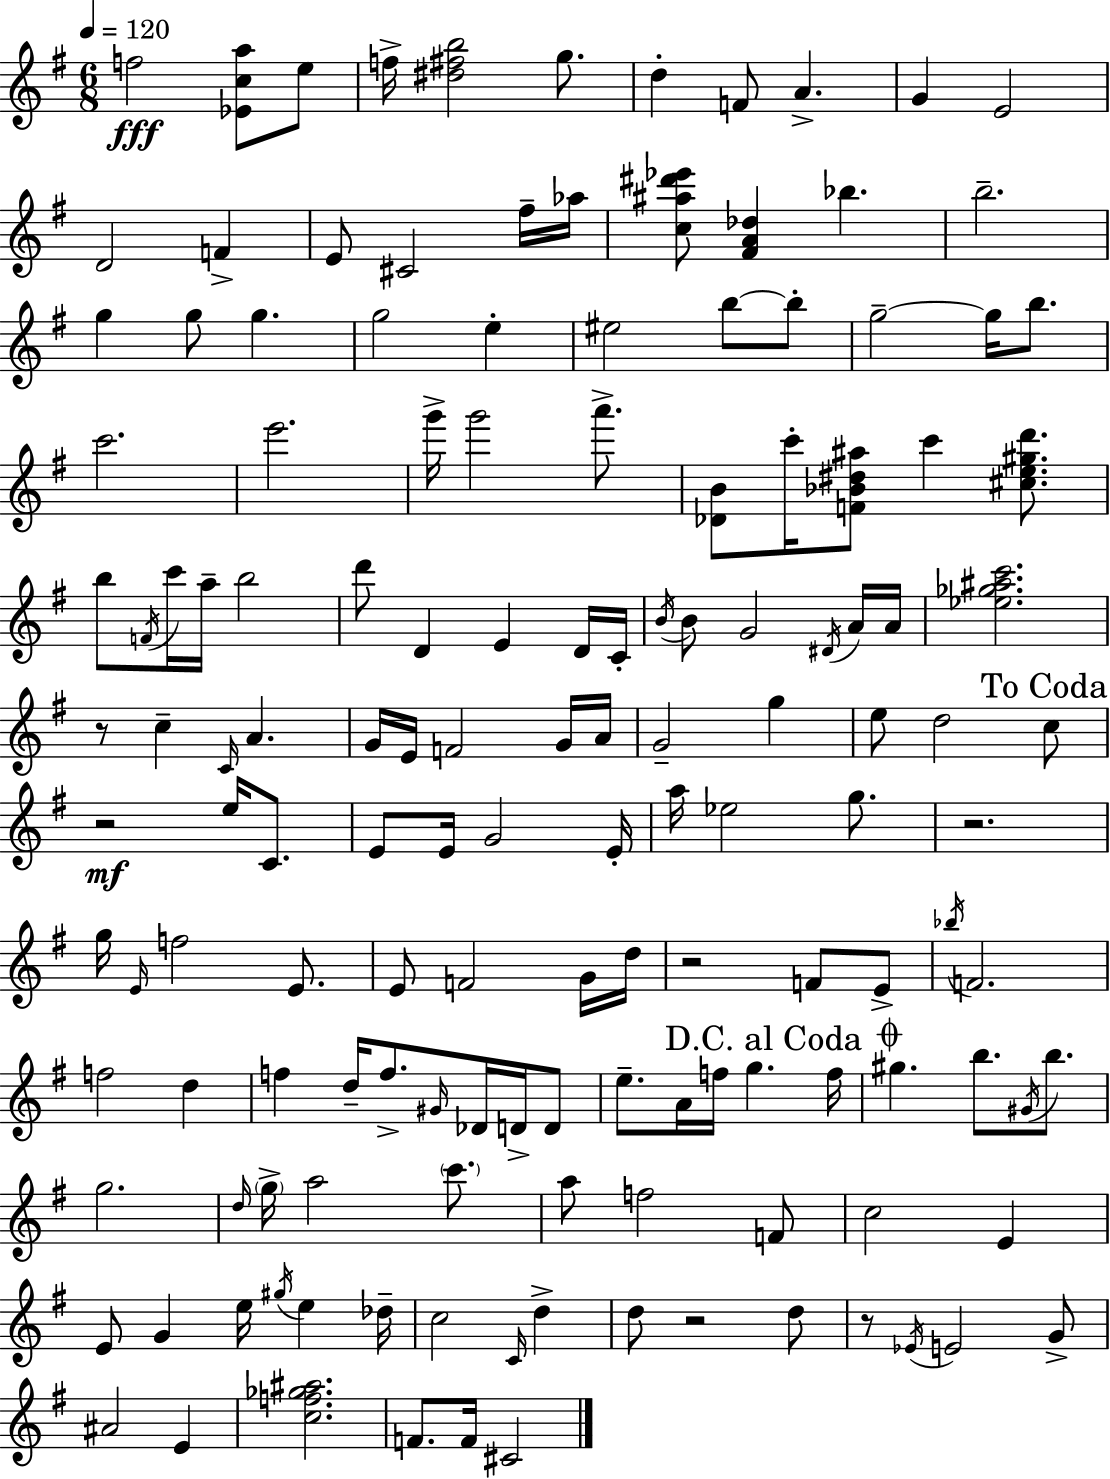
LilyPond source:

{
  \clef treble
  \numericTimeSignature
  \time 6/8
  \key e \minor
  \tempo 4 = 120
  f''2\fff <ees' c'' a''>8 e''8 | f''16-> <dis'' fis'' b''>2 g''8. | d''4-. f'8 a'4.-> | g'4 e'2 | \break d'2 f'4-> | e'8 cis'2 fis''16-- aes''16 | <c'' ais'' dis''' ees'''>8 <fis' a' des''>4 bes''4. | b''2.-- | \break g''4 g''8 g''4. | g''2 e''4-. | eis''2 b''8~ b''8-. | g''2--~ g''16 b''8. | \break c'''2. | e'''2. | g'''16-> g'''2 a'''8.-> | <des' b'>8 c'''16-. <f' bes' dis'' ais''>8 c'''4 <cis'' e'' gis'' d'''>8. | \break b''8 \acciaccatura { f'16 } c'''16 a''16-- b''2 | d'''8 d'4 e'4 d'16 c'16-. | \acciaccatura { b'16 } b'8 g'2 \acciaccatura { dis'16 } a'16 a'16 | <ees'' ges'' ais'' c'''>2. | \break r8 c''4-- \grace { c'16 } a'4. | g'16 e'16 f'2 g'16 a'16 | g'2-- g''4 | e''8 d''2 c''8 | \break \once \override Score.RehearsalMark.break-visibility = #begin-of-line-invisible \once \override Score.RehearsalMark.self-alignment-X = #RIGHT \mark "To Coda" r2\mf e''16 c'8. | e'8 e'16 g'2 e'16-. | a''16 ees''2 g''8. | r2. | \break g''16 \grace { e'16 } f''2 e'8. | e'8 f'2 g'16 d''16 | r2 f'8 e'8-> | \acciaccatura { bes''16 } f'2. | \break f''2 d''4 | f''4 d''16-- f''8.-> \grace { gis'16 } des'16 d'16-> d'8 | e''8.-- a'16 f''16 g''4. f''16 | \once \override Score.RehearsalMark.break-visibility = #begin-of-line-invisible \once \override Score.RehearsalMark.self-alignment-X = #RIGHT \mark "D.C. al Coda" <>^\markup { \musicglyph "scripts.coda" } gis''4. b''8. \acciaccatura { gis'16 } b''8. | \break g''2. | \grace { d''16 } \parenthesize g''16-> a''2 \parenthesize c'''8. | a''8 f''2 f'8 | c''2 e'4 | \break e'8 g'4 e''16 \acciaccatura { gis''16 } e''4 des''16-- | c''2 \grace { c'16 } d''4-> | d''8 r2 d''8 | r8 \acciaccatura { ees'16 } e'2 g'8-> | \break ais'2 e'4 | <c'' f'' ges'' ais''>2. | f'8. f'16 cis'2 | \bar "|."
}